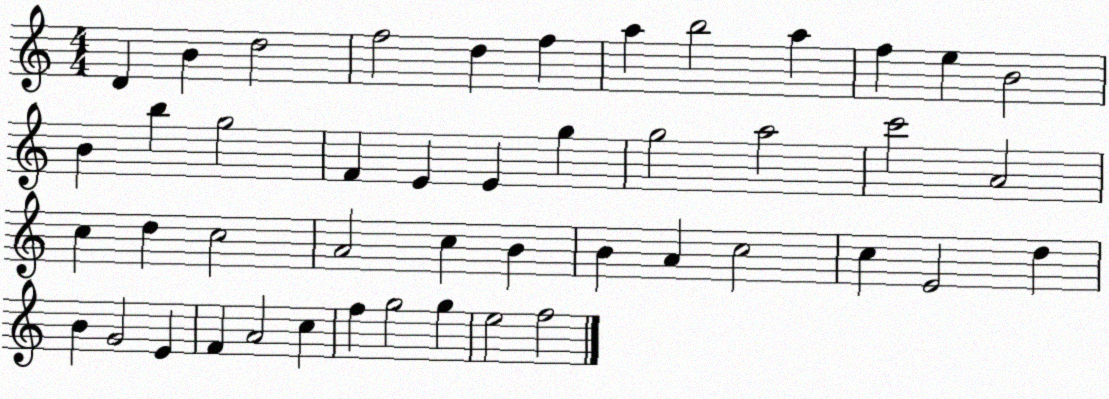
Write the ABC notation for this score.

X:1
T:
M:4/4
L:1/8
K:C
D2 B2 d4 | f4 d2 f2 | a2 b4 a2 | f2 e2 B4 |
B2 b2 g4 | F2 E2 E2 g2 | g4 a4 | c'4 A4 |
c2 d2 c4 | A4 c2 B2 | B2 A2 c4 | c2 E4 d2 |
B2 G4 E2 | F2 A4 c2 | f2 g4 g2 | e4 f4 |]